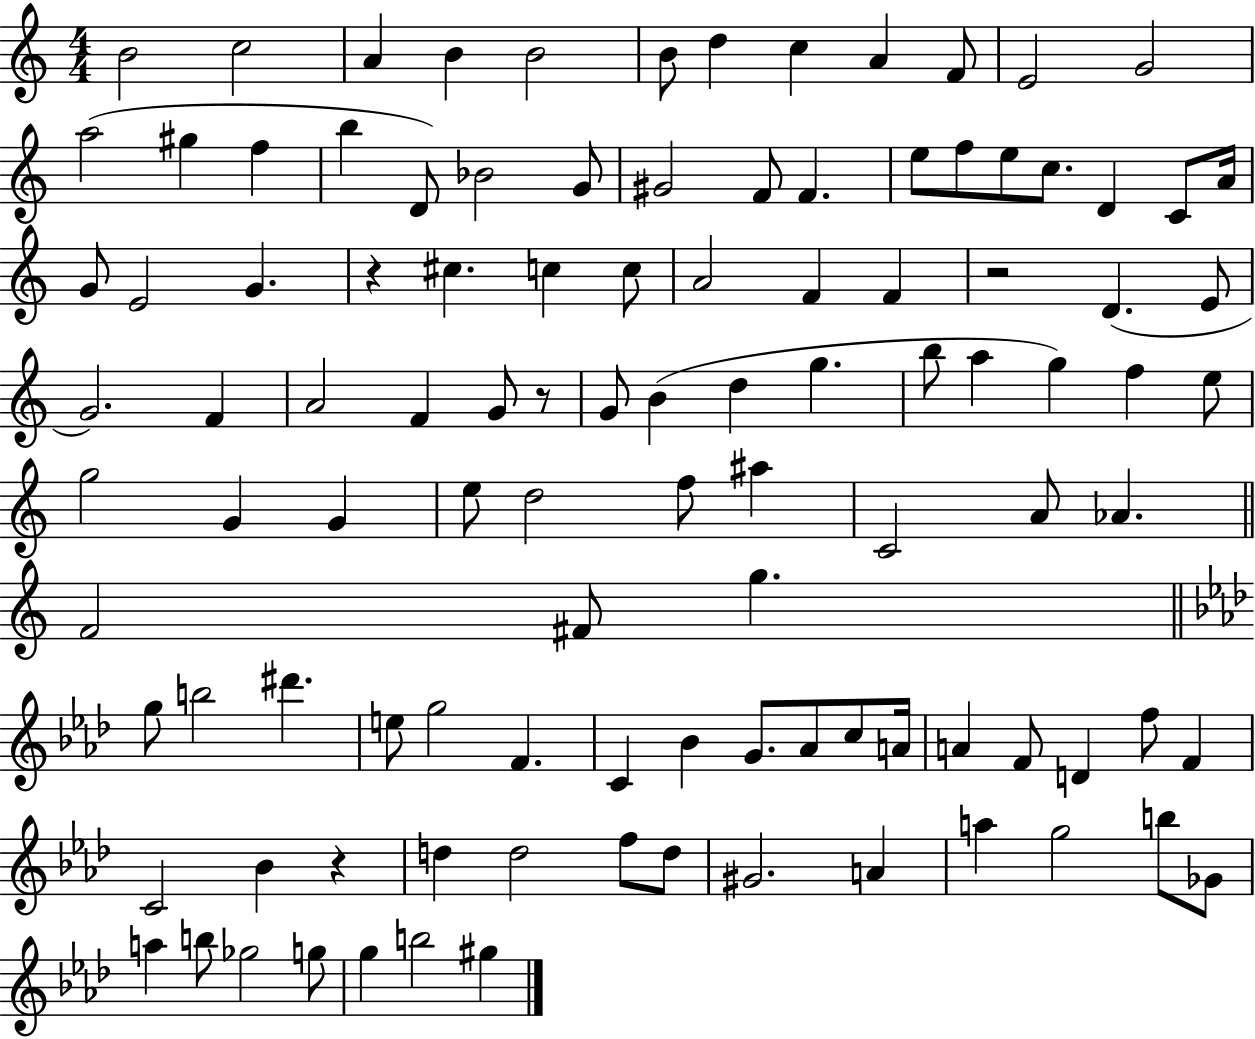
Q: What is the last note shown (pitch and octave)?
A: G#5